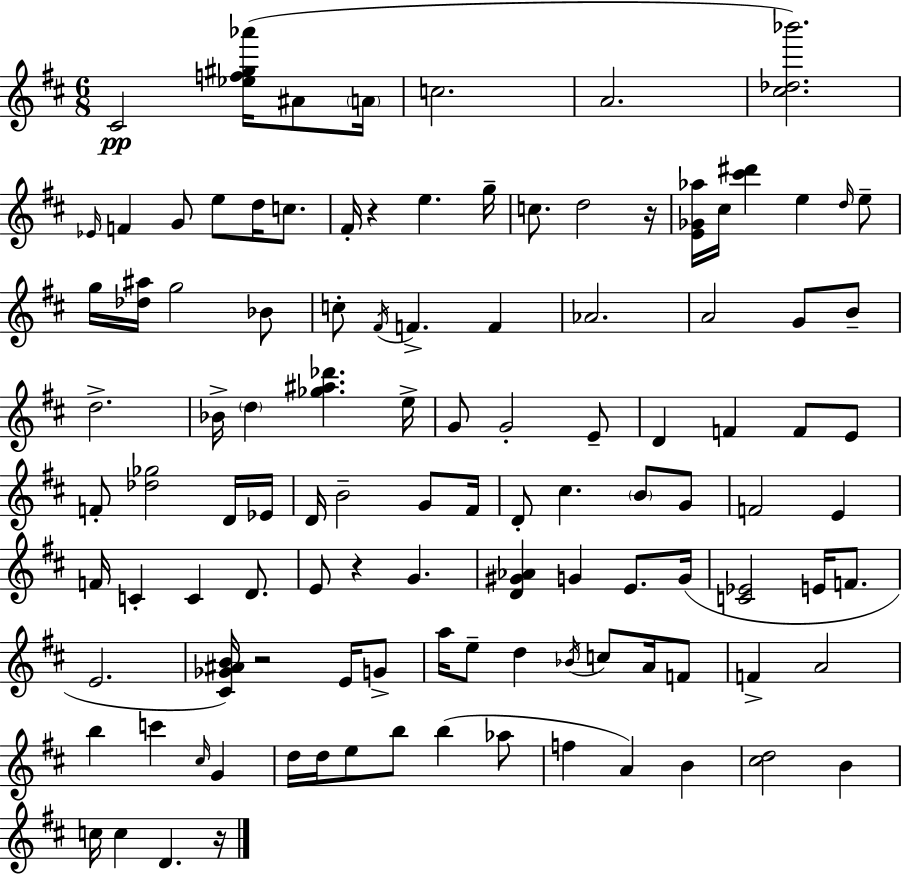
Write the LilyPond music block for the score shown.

{
  \clef treble
  \numericTimeSignature
  \time 6/8
  \key d \major
  cis'2\pp <ees'' f'' gis'' aes'''>16( ais'8 \parenthesize a'16 | c''2. | a'2. | <cis'' des'' bes'''>2.) | \break \grace { ees'16 } f'4 g'8 e''8 d''16 c''8. | fis'16-. r4 e''4. g''16-- | c''8. d''2 r16 | <e' ges' aes''>16 cis''16 <cis''' dis'''>4 e''4 \grace { d''16 } e''8-- | \break g''16 <des'' ais''>16 g''2 bes'8 | c''8-. \acciaccatura { fis'16 } f'4.-> f'4 | aes'2. | a'2 g'8 b'8-- | \break d''2.-> | bes'16-> \parenthesize d''4 <ges'' ais'' des'''>4. e''16-> | g'8 g'2-. e'8-- | d'4 f'4 f'8 e'8 | \break f'8-. <des'' ges''>2 d'16 ees'16 | d'16 b'2-- g'8 fis'16 | d'8-. cis''4. \parenthesize b'8 g'8 | f'2 e'4 | \break f'16 c'4-. c'4 d'8. | e'8 r4 g'4. | <d' gis' aes'>4 g'4 e'8. g'16( | <c' ees'>2 e'16 f'8. | \break e'2. | <cis' ges' ais' b'>16) r2 e'16 g'8-> | a''16 e''8-- d''4 \acciaccatura { bes'16 } c''8 a'16 f'8 | f'4-> a'2 | \break b''4 c'''4 \grace { cis''16 } g'4 | d''16 d''16 e''8 b''8 b''4( aes''8 | f''4 a'4) b'4 | <cis'' d''>2 b'4 | \break c''16 c''4 d'4. r16 | \bar "|."
}